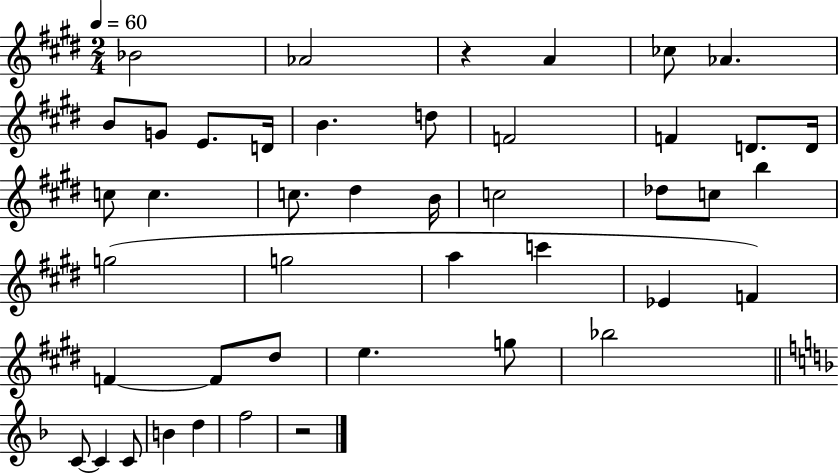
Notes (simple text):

Bb4/h Ab4/h R/q A4/q Cb5/e Ab4/q. B4/e G4/e E4/e. D4/s B4/q. D5/e F4/h F4/q D4/e. D4/s C5/e C5/q. C5/e. D#5/q B4/s C5/h Db5/e C5/e B5/q G5/h G5/h A5/q C6/q Eb4/q F4/q F4/q F4/e D#5/e E5/q. G5/e Bb5/h C4/e C4/q C4/e B4/q D5/q F5/h R/h